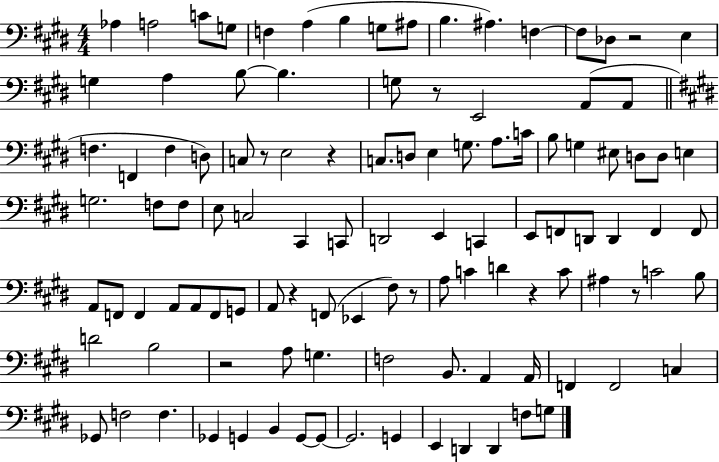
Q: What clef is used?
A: bass